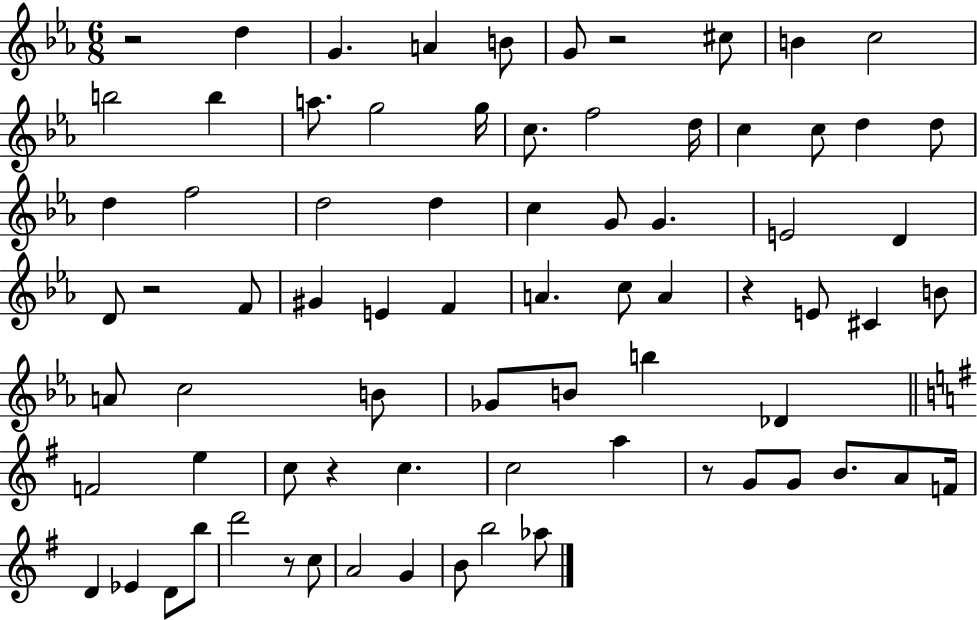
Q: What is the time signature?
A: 6/8